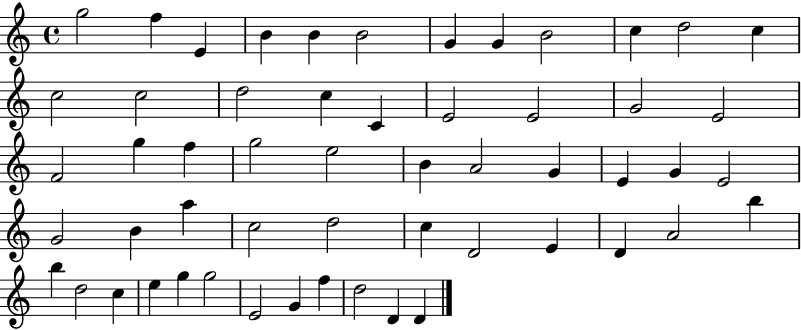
X:1
T:
M:C
L:1/8
K:C
g4 f2 E2 | B2 B2 B4 | G2 G2 B4 | c2 d4 c2 |
c4 c4 | d4 c2 C2 | E4 E4 | G4 E4 |
F4 g2 f2 | g4 e4 | B2 A4 G2 | E2 G2 E4 |
G4 B2 a2 | c4 d4 | c2 D4 E2 | D2 A4 b2 |
b2 d4 c2 | e2 g2 g4 | E4 G2 f2 | d4 D2 D2 |]